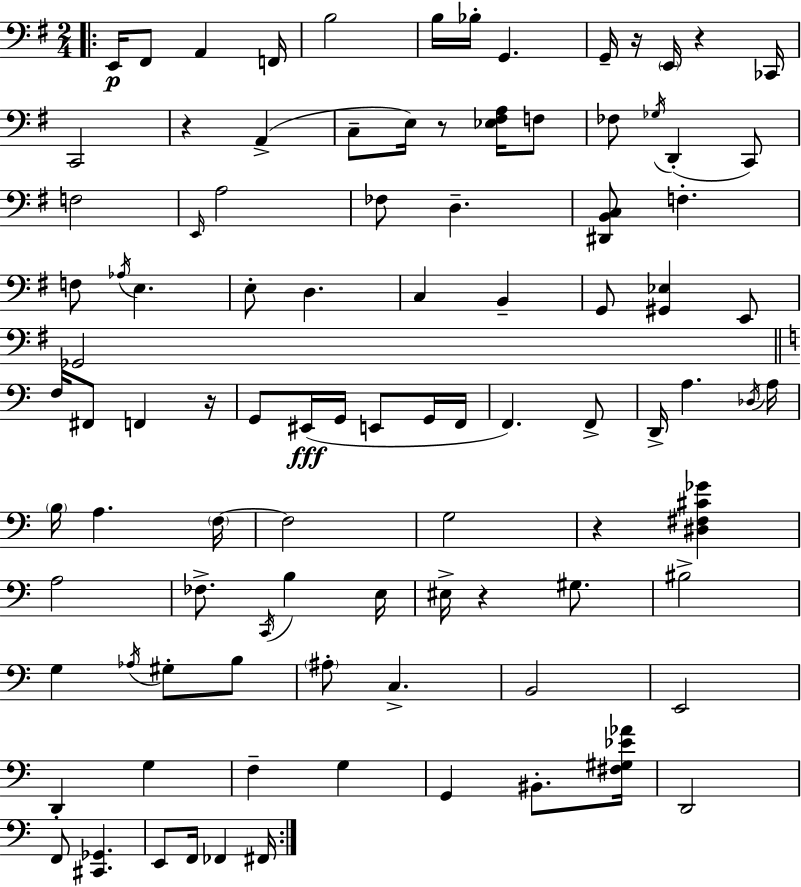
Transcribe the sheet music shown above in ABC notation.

X:1
T:
M:2/4
L:1/8
K:G clef=bass
|: !p!E,,/2 F,, A,,2 =F,,/2 | B,4 | B,/2 ._B,/2 G,,3 | !tenuto!G,,/2 z/2 E,,/2 z2 _C,,/2 |
C,,4 | z2 (!accent!A,,2 | !tenuto!C, E,/2) z [_E,F,A,]/2 =F, | _F, {/_G,/2} (.D,,2 C,,) |
=F,4 | {E,,/2} A,4 | _F, !tenuto!D,3 | [^D,,B,,C,] .=F,3 |
=F, {/_A,/2} E,3 | .E, D,3 | C,2 !tenuto!B,,2 | G,, [^G,,_E,]2 =E,, |
_G,,4 ||
K:C clef=bass
F,/2 ^F,, =F,,2 z/2 | G,, (!fff!^E,,/2 G,,/2 =E,, G,,/2 F,,/2 | F,,3) !accent!F,, | !accent!D,,/2 A,3 {/_D,/2} A,/2 |
B,/2 A,3 F,/2- | F,4 | G,4 | z2 [^D,^F,^C_G]2 |
A,4 | !accent!_F,3/2 {/C,,/2} B,2 E,/2 | !accent!^E,/2 z2 ^G,3/2 | !accent!^B,4 |
G,2 {/_A,/2} .^G, B, | .^A, !accent!C,3 | B,,4 | E,,4 |
.D,,2 G,2 | !tenuto!F,2 G,2 | G,,2 .^B,,3/2 [^F,^G,_E_A]/2 | D,,4 |
F,, [^C,,_G,,]3 | E,, F,,/2 _F,,2 ^F,,/2 :|